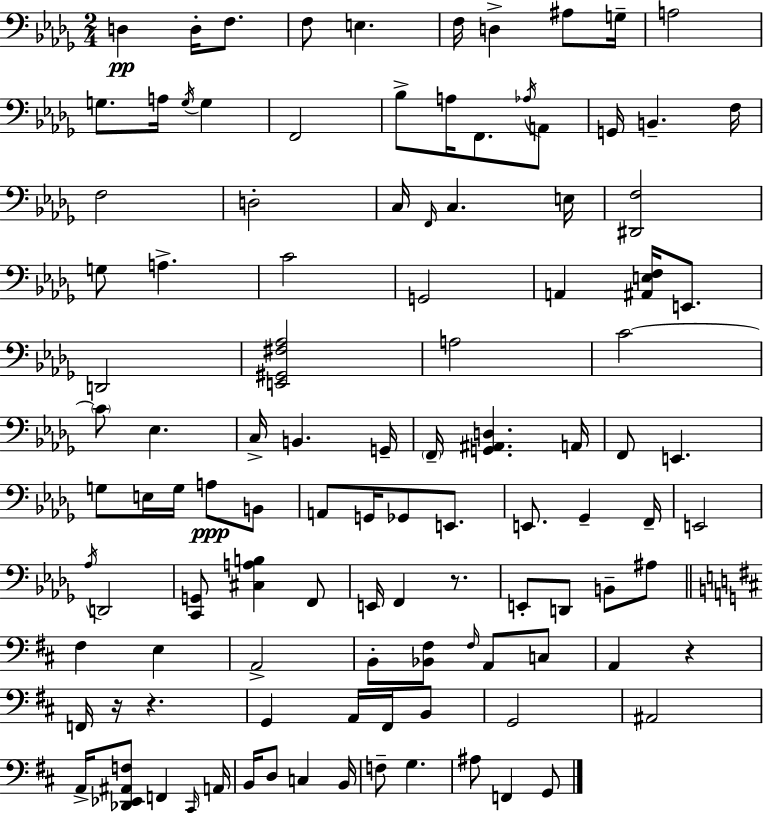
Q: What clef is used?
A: bass